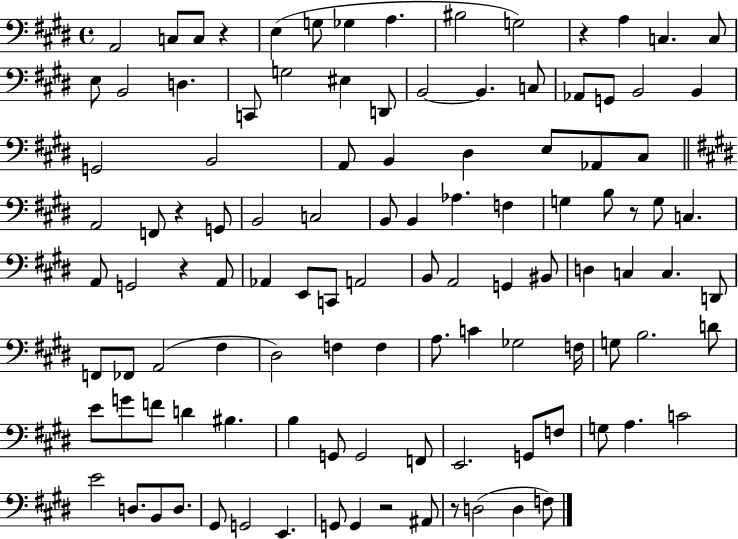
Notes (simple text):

A2/h C3/e C3/e R/q E3/q G3/e Gb3/q A3/q. B#3/h G3/h R/q A3/q C3/q. C3/e E3/e B2/h D3/q. C2/e G3/h E#3/q D2/e B2/h B2/q. C3/e Ab2/e G2/e B2/h B2/q G2/h B2/h A2/e B2/q D#3/q E3/e Ab2/e C#3/e A2/h F2/e R/q G2/e B2/h C3/h B2/e B2/q Ab3/q. F3/q G3/q B3/e R/e G3/e C3/q. A2/e G2/h R/q A2/e Ab2/q E2/e C2/e A2/h B2/e A2/h G2/q B#2/e D3/q C3/q C3/q. D2/e F2/e Fb2/e A2/h F#3/q D#3/h F3/q F3/q A3/e. C4/q Gb3/h F3/s G3/e B3/h. D4/e E4/e G4/e F4/e D4/q B#3/q. B3/q G2/e G2/h F2/e E2/h. G2/e F3/e G3/e A3/q. C4/h E4/h D3/e. B2/e D3/e. G#2/e G2/h E2/q. G2/e G2/q R/h A#2/e R/e D3/h D3/q F3/e